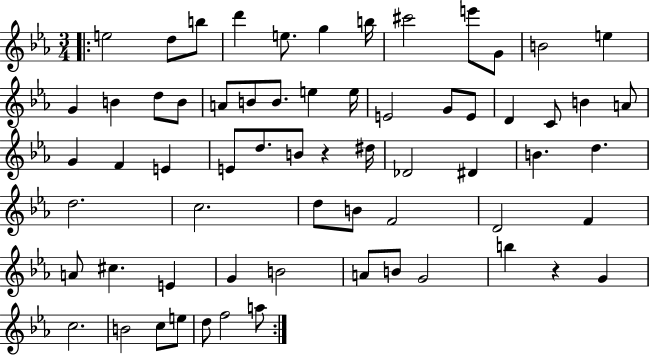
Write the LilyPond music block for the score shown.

{
  \clef treble
  \numericTimeSignature
  \time 3/4
  \key ees \major
  \repeat volta 2 { \bar ".|:" e''2 d''8 b''8 | d'''4 e''8. g''4 b''16 | cis'''2 e'''8 g'8 | b'2 e''4 | \break g'4 b'4 d''8 b'8 | a'8 b'8 b'8. e''4 e''16 | e'2 g'8 e'8 | d'4 c'8 b'4 a'8 | \break g'4 f'4 e'4 | e'8 d''8. b'8 r4 dis''16 | des'2 dis'4 | b'4. d''4. | \break d''2. | c''2. | d''8 b'8 f'2 | d'2 f'4 | \break a'8 cis''4. e'4 | g'4 b'2 | a'8 b'8 g'2 | b''4 r4 g'4 | \break c''2. | b'2 c''8 e''8 | d''8 f''2 a''8 | }
}